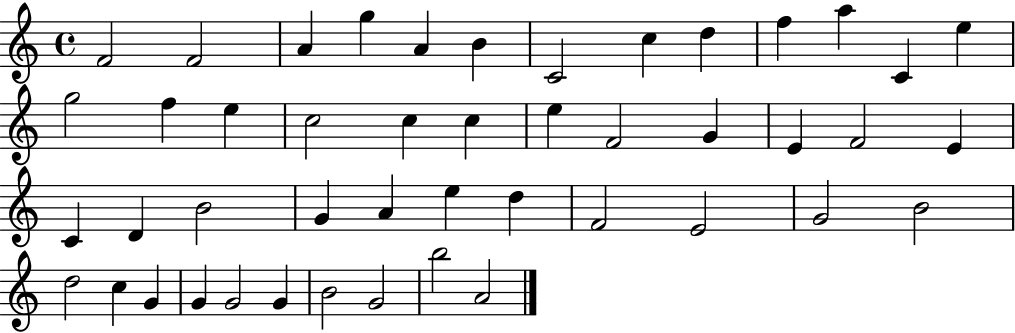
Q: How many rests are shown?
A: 0